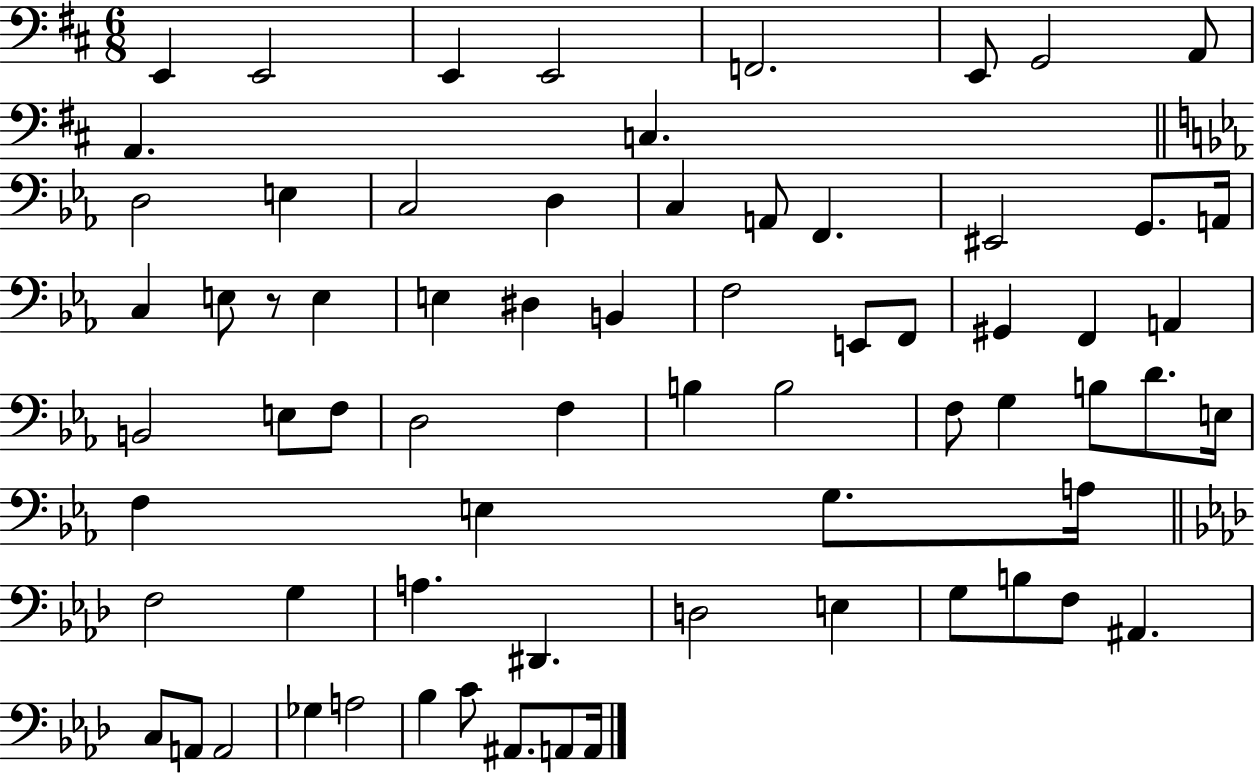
{
  \clef bass
  \numericTimeSignature
  \time 6/8
  \key d \major
  e,4 e,2 | e,4 e,2 | f,2. | e,8 g,2 a,8 | \break a,4. c4. | \bar "||" \break \key c \minor d2 e4 | c2 d4 | c4 a,8 f,4. | eis,2 g,8. a,16 | \break c4 e8 r8 e4 | e4 dis4 b,4 | f2 e,8 f,8 | gis,4 f,4 a,4 | \break b,2 e8 f8 | d2 f4 | b4 b2 | f8 g4 b8 d'8. e16 | \break f4 e4 g8. a16 | \bar "||" \break \key aes \major f2 g4 | a4. dis,4. | d2 e4 | g8 b8 f8 ais,4. | \break c8 a,8 a,2 | ges4 a2 | bes4 c'8 ais,8. a,8 a,16 | \bar "|."
}